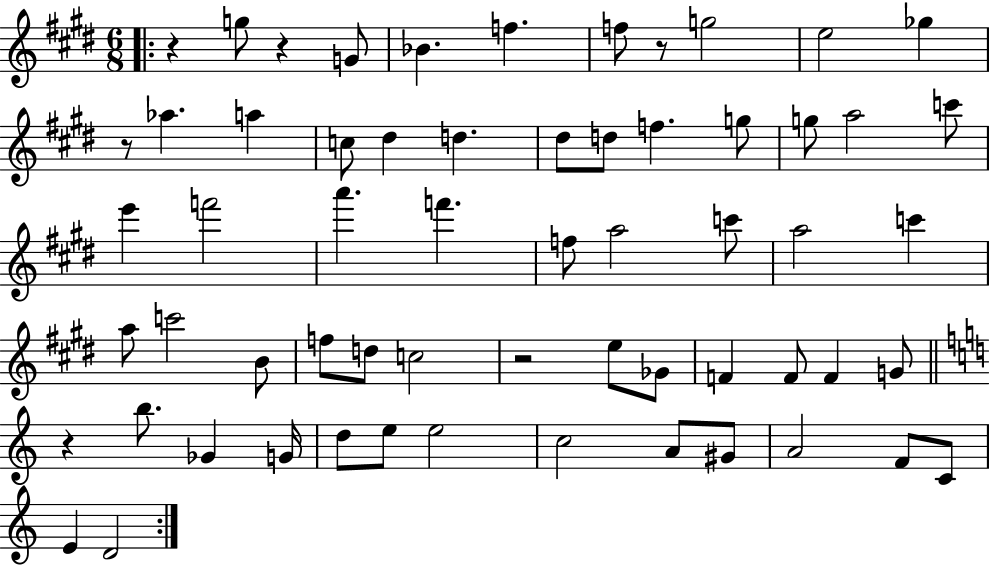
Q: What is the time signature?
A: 6/8